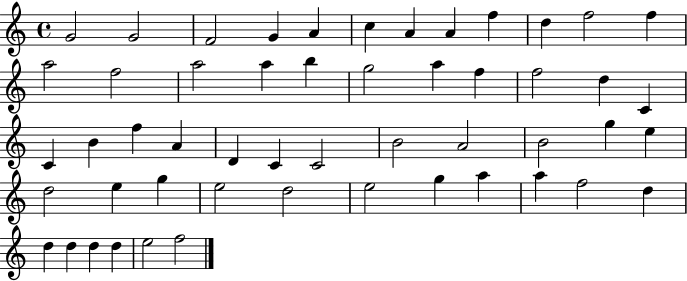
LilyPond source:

{
  \clef treble
  \time 4/4
  \defaultTimeSignature
  \key c \major
  g'2 g'2 | f'2 g'4 a'4 | c''4 a'4 a'4 f''4 | d''4 f''2 f''4 | \break a''2 f''2 | a''2 a''4 b''4 | g''2 a''4 f''4 | f''2 d''4 c'4 | \break c'4 b'4 f''4 a'4 | d'4 c'4 c'2 | b'2 a'2 | b'2 g''4 e''4 | \break d''2 e''4 g''4 | e''2 d''2 | e''2 g''4 a''4 | a''4 f''2 d''4 | \break d''4 d''4 d''4 d''4 | e''2 f''2 | \bar "|."
}